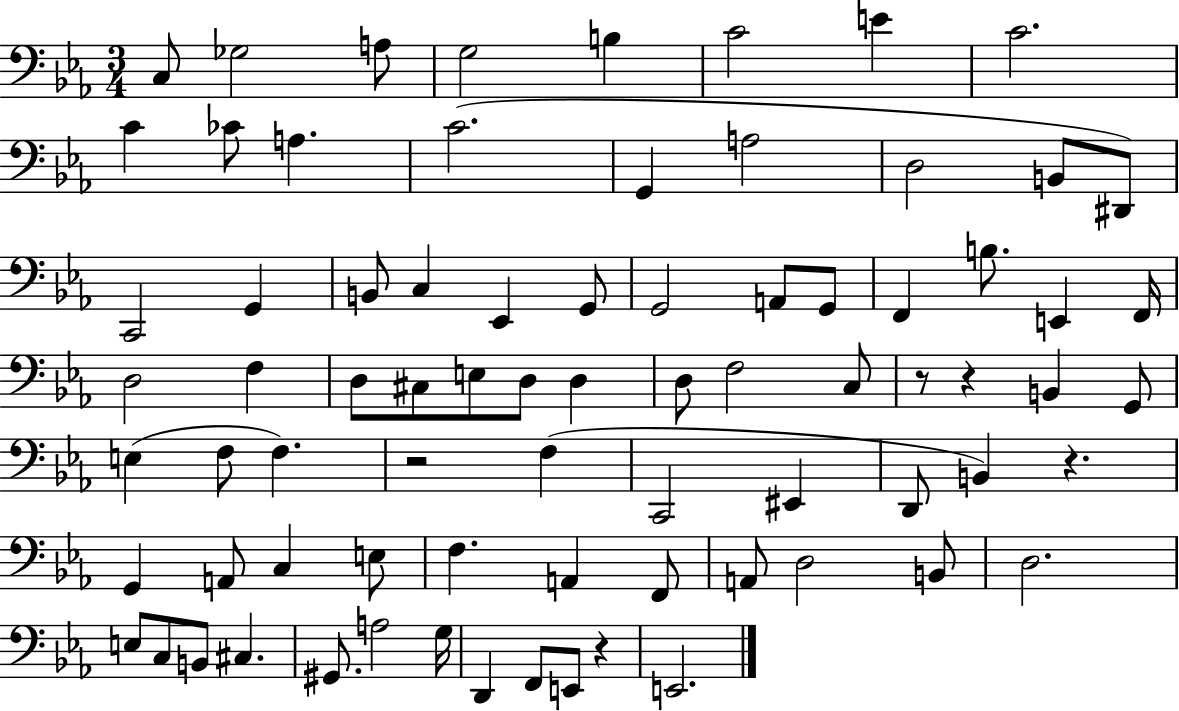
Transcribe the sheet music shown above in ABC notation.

X:1
T:
M:3/4
L:1/8
K:Eb clef=bass
C, _G,4 =A, | G,4 =B,2 | C4 =E2 | C6 |
C2 _C =A,3 | (C6 | G,,2 =A,4 | D,4 =B,, ^D,,) |
C,,4 G,,2 | =B,, C,2 E,,2 G,, | G,,4 =A,, G,, | F,,2 =B,3/2 =E,,2 F,,/2 |
D,4 F,2 | D, ^C, =E, D, D,2 | D, F,4 C, | z z2 =B,,2 G,, |
(=E,2 F, F,3) | z4 (F,2 | C,,4 ^E,,2 | D,, =B,,2) z3 |
G,,2 =A,, C,2 =E, | F,3 =A,,2 F,, | =A,, D,4 =B,, | D,6 |
=E, C, =B,, ^C,3 | ^G,,3/2 =A,4 =G,/2 | D,,2 F,, =E,, z2 | =E,,6 |]